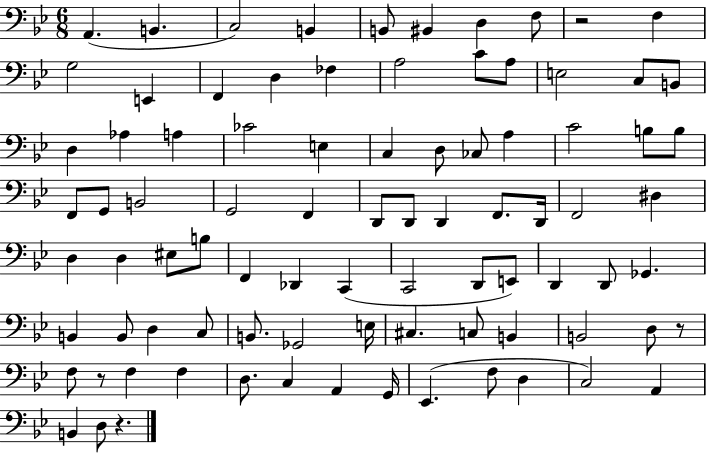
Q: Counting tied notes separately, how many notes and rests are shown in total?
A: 87